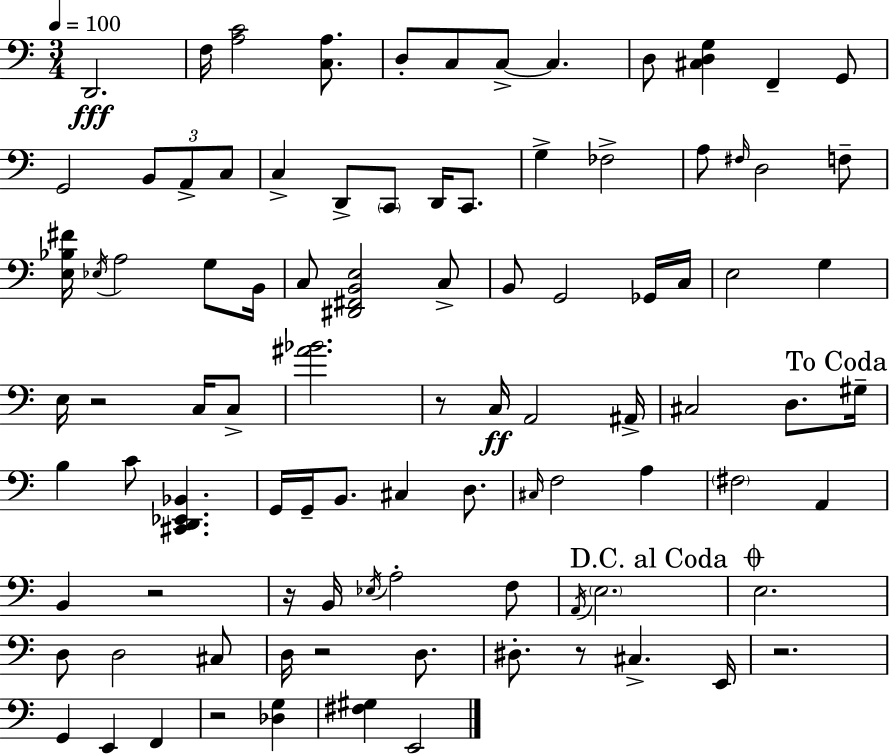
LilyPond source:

{
  \clef bass
  \numericTimeSignature
  \time 3/4
  \key c \major
  \tempo 4 = 100
  d,2.\fff | f16 <a c'>2 <c a>8. | d8-. c8 c8->~ c4. | d8 <cis d g>4 f,4-- g,8 | \break g,2 \tuplet 3/2 { b,8 a,8-> c8 } | c4-> d,8-> \parenthesize c,8 d,16 c,8. | g4-> fes2-> | a8 \grace { fis16 } d2 f8-- | \break <e bes fis'>16 \acciaccatura { ees16 } a2 g8 b,16 | c8 <dis, fis, b, e>2 c8-> | b,8 g,2 ges,16 c16 | e2 g4 | \break e16 r2 c16 c8-> | <ais' bes'>2. | r8 c16\ff a,2 ais,16-> | cis2 d8. gis16-- | \break \once \override Score.RehearsalMark.break-visibility = #begin-of-line-invisible \once \override Score.RehearsalMark.self-alignment-X = #RIGHT \mark "To Coda" b4 c'8 <cis, d, ees, bes,>4. | g,16 g,16-- b,8. cis4 d8. | \grace { cis16 } f2 a4 | \parenthesize fis2 a,4 | \break b,4 r2 | r16 b,16 \acciaccatura { ees16 } a2-. f8 | \acciaccatura { a,16 } \parenthesize e2. | \once \override Score.RehearsalMark.break-visibility = #begin-of-line-invisible \once \override Score.RehearsalMark.self-alignment-X = #RIGHT \mark "D.C. al Coda" <>^\markup { \musicglyph "scripts.coda" } e2. | \break d8 d2 cis8 | d16 r2 d8. | dis8.-. r8 cis4.-> e,16 | r2. | \break g,4 e,4 f,4 | r2 <des g>4 | <fis gis>4 e,2 | \bar "|."
}